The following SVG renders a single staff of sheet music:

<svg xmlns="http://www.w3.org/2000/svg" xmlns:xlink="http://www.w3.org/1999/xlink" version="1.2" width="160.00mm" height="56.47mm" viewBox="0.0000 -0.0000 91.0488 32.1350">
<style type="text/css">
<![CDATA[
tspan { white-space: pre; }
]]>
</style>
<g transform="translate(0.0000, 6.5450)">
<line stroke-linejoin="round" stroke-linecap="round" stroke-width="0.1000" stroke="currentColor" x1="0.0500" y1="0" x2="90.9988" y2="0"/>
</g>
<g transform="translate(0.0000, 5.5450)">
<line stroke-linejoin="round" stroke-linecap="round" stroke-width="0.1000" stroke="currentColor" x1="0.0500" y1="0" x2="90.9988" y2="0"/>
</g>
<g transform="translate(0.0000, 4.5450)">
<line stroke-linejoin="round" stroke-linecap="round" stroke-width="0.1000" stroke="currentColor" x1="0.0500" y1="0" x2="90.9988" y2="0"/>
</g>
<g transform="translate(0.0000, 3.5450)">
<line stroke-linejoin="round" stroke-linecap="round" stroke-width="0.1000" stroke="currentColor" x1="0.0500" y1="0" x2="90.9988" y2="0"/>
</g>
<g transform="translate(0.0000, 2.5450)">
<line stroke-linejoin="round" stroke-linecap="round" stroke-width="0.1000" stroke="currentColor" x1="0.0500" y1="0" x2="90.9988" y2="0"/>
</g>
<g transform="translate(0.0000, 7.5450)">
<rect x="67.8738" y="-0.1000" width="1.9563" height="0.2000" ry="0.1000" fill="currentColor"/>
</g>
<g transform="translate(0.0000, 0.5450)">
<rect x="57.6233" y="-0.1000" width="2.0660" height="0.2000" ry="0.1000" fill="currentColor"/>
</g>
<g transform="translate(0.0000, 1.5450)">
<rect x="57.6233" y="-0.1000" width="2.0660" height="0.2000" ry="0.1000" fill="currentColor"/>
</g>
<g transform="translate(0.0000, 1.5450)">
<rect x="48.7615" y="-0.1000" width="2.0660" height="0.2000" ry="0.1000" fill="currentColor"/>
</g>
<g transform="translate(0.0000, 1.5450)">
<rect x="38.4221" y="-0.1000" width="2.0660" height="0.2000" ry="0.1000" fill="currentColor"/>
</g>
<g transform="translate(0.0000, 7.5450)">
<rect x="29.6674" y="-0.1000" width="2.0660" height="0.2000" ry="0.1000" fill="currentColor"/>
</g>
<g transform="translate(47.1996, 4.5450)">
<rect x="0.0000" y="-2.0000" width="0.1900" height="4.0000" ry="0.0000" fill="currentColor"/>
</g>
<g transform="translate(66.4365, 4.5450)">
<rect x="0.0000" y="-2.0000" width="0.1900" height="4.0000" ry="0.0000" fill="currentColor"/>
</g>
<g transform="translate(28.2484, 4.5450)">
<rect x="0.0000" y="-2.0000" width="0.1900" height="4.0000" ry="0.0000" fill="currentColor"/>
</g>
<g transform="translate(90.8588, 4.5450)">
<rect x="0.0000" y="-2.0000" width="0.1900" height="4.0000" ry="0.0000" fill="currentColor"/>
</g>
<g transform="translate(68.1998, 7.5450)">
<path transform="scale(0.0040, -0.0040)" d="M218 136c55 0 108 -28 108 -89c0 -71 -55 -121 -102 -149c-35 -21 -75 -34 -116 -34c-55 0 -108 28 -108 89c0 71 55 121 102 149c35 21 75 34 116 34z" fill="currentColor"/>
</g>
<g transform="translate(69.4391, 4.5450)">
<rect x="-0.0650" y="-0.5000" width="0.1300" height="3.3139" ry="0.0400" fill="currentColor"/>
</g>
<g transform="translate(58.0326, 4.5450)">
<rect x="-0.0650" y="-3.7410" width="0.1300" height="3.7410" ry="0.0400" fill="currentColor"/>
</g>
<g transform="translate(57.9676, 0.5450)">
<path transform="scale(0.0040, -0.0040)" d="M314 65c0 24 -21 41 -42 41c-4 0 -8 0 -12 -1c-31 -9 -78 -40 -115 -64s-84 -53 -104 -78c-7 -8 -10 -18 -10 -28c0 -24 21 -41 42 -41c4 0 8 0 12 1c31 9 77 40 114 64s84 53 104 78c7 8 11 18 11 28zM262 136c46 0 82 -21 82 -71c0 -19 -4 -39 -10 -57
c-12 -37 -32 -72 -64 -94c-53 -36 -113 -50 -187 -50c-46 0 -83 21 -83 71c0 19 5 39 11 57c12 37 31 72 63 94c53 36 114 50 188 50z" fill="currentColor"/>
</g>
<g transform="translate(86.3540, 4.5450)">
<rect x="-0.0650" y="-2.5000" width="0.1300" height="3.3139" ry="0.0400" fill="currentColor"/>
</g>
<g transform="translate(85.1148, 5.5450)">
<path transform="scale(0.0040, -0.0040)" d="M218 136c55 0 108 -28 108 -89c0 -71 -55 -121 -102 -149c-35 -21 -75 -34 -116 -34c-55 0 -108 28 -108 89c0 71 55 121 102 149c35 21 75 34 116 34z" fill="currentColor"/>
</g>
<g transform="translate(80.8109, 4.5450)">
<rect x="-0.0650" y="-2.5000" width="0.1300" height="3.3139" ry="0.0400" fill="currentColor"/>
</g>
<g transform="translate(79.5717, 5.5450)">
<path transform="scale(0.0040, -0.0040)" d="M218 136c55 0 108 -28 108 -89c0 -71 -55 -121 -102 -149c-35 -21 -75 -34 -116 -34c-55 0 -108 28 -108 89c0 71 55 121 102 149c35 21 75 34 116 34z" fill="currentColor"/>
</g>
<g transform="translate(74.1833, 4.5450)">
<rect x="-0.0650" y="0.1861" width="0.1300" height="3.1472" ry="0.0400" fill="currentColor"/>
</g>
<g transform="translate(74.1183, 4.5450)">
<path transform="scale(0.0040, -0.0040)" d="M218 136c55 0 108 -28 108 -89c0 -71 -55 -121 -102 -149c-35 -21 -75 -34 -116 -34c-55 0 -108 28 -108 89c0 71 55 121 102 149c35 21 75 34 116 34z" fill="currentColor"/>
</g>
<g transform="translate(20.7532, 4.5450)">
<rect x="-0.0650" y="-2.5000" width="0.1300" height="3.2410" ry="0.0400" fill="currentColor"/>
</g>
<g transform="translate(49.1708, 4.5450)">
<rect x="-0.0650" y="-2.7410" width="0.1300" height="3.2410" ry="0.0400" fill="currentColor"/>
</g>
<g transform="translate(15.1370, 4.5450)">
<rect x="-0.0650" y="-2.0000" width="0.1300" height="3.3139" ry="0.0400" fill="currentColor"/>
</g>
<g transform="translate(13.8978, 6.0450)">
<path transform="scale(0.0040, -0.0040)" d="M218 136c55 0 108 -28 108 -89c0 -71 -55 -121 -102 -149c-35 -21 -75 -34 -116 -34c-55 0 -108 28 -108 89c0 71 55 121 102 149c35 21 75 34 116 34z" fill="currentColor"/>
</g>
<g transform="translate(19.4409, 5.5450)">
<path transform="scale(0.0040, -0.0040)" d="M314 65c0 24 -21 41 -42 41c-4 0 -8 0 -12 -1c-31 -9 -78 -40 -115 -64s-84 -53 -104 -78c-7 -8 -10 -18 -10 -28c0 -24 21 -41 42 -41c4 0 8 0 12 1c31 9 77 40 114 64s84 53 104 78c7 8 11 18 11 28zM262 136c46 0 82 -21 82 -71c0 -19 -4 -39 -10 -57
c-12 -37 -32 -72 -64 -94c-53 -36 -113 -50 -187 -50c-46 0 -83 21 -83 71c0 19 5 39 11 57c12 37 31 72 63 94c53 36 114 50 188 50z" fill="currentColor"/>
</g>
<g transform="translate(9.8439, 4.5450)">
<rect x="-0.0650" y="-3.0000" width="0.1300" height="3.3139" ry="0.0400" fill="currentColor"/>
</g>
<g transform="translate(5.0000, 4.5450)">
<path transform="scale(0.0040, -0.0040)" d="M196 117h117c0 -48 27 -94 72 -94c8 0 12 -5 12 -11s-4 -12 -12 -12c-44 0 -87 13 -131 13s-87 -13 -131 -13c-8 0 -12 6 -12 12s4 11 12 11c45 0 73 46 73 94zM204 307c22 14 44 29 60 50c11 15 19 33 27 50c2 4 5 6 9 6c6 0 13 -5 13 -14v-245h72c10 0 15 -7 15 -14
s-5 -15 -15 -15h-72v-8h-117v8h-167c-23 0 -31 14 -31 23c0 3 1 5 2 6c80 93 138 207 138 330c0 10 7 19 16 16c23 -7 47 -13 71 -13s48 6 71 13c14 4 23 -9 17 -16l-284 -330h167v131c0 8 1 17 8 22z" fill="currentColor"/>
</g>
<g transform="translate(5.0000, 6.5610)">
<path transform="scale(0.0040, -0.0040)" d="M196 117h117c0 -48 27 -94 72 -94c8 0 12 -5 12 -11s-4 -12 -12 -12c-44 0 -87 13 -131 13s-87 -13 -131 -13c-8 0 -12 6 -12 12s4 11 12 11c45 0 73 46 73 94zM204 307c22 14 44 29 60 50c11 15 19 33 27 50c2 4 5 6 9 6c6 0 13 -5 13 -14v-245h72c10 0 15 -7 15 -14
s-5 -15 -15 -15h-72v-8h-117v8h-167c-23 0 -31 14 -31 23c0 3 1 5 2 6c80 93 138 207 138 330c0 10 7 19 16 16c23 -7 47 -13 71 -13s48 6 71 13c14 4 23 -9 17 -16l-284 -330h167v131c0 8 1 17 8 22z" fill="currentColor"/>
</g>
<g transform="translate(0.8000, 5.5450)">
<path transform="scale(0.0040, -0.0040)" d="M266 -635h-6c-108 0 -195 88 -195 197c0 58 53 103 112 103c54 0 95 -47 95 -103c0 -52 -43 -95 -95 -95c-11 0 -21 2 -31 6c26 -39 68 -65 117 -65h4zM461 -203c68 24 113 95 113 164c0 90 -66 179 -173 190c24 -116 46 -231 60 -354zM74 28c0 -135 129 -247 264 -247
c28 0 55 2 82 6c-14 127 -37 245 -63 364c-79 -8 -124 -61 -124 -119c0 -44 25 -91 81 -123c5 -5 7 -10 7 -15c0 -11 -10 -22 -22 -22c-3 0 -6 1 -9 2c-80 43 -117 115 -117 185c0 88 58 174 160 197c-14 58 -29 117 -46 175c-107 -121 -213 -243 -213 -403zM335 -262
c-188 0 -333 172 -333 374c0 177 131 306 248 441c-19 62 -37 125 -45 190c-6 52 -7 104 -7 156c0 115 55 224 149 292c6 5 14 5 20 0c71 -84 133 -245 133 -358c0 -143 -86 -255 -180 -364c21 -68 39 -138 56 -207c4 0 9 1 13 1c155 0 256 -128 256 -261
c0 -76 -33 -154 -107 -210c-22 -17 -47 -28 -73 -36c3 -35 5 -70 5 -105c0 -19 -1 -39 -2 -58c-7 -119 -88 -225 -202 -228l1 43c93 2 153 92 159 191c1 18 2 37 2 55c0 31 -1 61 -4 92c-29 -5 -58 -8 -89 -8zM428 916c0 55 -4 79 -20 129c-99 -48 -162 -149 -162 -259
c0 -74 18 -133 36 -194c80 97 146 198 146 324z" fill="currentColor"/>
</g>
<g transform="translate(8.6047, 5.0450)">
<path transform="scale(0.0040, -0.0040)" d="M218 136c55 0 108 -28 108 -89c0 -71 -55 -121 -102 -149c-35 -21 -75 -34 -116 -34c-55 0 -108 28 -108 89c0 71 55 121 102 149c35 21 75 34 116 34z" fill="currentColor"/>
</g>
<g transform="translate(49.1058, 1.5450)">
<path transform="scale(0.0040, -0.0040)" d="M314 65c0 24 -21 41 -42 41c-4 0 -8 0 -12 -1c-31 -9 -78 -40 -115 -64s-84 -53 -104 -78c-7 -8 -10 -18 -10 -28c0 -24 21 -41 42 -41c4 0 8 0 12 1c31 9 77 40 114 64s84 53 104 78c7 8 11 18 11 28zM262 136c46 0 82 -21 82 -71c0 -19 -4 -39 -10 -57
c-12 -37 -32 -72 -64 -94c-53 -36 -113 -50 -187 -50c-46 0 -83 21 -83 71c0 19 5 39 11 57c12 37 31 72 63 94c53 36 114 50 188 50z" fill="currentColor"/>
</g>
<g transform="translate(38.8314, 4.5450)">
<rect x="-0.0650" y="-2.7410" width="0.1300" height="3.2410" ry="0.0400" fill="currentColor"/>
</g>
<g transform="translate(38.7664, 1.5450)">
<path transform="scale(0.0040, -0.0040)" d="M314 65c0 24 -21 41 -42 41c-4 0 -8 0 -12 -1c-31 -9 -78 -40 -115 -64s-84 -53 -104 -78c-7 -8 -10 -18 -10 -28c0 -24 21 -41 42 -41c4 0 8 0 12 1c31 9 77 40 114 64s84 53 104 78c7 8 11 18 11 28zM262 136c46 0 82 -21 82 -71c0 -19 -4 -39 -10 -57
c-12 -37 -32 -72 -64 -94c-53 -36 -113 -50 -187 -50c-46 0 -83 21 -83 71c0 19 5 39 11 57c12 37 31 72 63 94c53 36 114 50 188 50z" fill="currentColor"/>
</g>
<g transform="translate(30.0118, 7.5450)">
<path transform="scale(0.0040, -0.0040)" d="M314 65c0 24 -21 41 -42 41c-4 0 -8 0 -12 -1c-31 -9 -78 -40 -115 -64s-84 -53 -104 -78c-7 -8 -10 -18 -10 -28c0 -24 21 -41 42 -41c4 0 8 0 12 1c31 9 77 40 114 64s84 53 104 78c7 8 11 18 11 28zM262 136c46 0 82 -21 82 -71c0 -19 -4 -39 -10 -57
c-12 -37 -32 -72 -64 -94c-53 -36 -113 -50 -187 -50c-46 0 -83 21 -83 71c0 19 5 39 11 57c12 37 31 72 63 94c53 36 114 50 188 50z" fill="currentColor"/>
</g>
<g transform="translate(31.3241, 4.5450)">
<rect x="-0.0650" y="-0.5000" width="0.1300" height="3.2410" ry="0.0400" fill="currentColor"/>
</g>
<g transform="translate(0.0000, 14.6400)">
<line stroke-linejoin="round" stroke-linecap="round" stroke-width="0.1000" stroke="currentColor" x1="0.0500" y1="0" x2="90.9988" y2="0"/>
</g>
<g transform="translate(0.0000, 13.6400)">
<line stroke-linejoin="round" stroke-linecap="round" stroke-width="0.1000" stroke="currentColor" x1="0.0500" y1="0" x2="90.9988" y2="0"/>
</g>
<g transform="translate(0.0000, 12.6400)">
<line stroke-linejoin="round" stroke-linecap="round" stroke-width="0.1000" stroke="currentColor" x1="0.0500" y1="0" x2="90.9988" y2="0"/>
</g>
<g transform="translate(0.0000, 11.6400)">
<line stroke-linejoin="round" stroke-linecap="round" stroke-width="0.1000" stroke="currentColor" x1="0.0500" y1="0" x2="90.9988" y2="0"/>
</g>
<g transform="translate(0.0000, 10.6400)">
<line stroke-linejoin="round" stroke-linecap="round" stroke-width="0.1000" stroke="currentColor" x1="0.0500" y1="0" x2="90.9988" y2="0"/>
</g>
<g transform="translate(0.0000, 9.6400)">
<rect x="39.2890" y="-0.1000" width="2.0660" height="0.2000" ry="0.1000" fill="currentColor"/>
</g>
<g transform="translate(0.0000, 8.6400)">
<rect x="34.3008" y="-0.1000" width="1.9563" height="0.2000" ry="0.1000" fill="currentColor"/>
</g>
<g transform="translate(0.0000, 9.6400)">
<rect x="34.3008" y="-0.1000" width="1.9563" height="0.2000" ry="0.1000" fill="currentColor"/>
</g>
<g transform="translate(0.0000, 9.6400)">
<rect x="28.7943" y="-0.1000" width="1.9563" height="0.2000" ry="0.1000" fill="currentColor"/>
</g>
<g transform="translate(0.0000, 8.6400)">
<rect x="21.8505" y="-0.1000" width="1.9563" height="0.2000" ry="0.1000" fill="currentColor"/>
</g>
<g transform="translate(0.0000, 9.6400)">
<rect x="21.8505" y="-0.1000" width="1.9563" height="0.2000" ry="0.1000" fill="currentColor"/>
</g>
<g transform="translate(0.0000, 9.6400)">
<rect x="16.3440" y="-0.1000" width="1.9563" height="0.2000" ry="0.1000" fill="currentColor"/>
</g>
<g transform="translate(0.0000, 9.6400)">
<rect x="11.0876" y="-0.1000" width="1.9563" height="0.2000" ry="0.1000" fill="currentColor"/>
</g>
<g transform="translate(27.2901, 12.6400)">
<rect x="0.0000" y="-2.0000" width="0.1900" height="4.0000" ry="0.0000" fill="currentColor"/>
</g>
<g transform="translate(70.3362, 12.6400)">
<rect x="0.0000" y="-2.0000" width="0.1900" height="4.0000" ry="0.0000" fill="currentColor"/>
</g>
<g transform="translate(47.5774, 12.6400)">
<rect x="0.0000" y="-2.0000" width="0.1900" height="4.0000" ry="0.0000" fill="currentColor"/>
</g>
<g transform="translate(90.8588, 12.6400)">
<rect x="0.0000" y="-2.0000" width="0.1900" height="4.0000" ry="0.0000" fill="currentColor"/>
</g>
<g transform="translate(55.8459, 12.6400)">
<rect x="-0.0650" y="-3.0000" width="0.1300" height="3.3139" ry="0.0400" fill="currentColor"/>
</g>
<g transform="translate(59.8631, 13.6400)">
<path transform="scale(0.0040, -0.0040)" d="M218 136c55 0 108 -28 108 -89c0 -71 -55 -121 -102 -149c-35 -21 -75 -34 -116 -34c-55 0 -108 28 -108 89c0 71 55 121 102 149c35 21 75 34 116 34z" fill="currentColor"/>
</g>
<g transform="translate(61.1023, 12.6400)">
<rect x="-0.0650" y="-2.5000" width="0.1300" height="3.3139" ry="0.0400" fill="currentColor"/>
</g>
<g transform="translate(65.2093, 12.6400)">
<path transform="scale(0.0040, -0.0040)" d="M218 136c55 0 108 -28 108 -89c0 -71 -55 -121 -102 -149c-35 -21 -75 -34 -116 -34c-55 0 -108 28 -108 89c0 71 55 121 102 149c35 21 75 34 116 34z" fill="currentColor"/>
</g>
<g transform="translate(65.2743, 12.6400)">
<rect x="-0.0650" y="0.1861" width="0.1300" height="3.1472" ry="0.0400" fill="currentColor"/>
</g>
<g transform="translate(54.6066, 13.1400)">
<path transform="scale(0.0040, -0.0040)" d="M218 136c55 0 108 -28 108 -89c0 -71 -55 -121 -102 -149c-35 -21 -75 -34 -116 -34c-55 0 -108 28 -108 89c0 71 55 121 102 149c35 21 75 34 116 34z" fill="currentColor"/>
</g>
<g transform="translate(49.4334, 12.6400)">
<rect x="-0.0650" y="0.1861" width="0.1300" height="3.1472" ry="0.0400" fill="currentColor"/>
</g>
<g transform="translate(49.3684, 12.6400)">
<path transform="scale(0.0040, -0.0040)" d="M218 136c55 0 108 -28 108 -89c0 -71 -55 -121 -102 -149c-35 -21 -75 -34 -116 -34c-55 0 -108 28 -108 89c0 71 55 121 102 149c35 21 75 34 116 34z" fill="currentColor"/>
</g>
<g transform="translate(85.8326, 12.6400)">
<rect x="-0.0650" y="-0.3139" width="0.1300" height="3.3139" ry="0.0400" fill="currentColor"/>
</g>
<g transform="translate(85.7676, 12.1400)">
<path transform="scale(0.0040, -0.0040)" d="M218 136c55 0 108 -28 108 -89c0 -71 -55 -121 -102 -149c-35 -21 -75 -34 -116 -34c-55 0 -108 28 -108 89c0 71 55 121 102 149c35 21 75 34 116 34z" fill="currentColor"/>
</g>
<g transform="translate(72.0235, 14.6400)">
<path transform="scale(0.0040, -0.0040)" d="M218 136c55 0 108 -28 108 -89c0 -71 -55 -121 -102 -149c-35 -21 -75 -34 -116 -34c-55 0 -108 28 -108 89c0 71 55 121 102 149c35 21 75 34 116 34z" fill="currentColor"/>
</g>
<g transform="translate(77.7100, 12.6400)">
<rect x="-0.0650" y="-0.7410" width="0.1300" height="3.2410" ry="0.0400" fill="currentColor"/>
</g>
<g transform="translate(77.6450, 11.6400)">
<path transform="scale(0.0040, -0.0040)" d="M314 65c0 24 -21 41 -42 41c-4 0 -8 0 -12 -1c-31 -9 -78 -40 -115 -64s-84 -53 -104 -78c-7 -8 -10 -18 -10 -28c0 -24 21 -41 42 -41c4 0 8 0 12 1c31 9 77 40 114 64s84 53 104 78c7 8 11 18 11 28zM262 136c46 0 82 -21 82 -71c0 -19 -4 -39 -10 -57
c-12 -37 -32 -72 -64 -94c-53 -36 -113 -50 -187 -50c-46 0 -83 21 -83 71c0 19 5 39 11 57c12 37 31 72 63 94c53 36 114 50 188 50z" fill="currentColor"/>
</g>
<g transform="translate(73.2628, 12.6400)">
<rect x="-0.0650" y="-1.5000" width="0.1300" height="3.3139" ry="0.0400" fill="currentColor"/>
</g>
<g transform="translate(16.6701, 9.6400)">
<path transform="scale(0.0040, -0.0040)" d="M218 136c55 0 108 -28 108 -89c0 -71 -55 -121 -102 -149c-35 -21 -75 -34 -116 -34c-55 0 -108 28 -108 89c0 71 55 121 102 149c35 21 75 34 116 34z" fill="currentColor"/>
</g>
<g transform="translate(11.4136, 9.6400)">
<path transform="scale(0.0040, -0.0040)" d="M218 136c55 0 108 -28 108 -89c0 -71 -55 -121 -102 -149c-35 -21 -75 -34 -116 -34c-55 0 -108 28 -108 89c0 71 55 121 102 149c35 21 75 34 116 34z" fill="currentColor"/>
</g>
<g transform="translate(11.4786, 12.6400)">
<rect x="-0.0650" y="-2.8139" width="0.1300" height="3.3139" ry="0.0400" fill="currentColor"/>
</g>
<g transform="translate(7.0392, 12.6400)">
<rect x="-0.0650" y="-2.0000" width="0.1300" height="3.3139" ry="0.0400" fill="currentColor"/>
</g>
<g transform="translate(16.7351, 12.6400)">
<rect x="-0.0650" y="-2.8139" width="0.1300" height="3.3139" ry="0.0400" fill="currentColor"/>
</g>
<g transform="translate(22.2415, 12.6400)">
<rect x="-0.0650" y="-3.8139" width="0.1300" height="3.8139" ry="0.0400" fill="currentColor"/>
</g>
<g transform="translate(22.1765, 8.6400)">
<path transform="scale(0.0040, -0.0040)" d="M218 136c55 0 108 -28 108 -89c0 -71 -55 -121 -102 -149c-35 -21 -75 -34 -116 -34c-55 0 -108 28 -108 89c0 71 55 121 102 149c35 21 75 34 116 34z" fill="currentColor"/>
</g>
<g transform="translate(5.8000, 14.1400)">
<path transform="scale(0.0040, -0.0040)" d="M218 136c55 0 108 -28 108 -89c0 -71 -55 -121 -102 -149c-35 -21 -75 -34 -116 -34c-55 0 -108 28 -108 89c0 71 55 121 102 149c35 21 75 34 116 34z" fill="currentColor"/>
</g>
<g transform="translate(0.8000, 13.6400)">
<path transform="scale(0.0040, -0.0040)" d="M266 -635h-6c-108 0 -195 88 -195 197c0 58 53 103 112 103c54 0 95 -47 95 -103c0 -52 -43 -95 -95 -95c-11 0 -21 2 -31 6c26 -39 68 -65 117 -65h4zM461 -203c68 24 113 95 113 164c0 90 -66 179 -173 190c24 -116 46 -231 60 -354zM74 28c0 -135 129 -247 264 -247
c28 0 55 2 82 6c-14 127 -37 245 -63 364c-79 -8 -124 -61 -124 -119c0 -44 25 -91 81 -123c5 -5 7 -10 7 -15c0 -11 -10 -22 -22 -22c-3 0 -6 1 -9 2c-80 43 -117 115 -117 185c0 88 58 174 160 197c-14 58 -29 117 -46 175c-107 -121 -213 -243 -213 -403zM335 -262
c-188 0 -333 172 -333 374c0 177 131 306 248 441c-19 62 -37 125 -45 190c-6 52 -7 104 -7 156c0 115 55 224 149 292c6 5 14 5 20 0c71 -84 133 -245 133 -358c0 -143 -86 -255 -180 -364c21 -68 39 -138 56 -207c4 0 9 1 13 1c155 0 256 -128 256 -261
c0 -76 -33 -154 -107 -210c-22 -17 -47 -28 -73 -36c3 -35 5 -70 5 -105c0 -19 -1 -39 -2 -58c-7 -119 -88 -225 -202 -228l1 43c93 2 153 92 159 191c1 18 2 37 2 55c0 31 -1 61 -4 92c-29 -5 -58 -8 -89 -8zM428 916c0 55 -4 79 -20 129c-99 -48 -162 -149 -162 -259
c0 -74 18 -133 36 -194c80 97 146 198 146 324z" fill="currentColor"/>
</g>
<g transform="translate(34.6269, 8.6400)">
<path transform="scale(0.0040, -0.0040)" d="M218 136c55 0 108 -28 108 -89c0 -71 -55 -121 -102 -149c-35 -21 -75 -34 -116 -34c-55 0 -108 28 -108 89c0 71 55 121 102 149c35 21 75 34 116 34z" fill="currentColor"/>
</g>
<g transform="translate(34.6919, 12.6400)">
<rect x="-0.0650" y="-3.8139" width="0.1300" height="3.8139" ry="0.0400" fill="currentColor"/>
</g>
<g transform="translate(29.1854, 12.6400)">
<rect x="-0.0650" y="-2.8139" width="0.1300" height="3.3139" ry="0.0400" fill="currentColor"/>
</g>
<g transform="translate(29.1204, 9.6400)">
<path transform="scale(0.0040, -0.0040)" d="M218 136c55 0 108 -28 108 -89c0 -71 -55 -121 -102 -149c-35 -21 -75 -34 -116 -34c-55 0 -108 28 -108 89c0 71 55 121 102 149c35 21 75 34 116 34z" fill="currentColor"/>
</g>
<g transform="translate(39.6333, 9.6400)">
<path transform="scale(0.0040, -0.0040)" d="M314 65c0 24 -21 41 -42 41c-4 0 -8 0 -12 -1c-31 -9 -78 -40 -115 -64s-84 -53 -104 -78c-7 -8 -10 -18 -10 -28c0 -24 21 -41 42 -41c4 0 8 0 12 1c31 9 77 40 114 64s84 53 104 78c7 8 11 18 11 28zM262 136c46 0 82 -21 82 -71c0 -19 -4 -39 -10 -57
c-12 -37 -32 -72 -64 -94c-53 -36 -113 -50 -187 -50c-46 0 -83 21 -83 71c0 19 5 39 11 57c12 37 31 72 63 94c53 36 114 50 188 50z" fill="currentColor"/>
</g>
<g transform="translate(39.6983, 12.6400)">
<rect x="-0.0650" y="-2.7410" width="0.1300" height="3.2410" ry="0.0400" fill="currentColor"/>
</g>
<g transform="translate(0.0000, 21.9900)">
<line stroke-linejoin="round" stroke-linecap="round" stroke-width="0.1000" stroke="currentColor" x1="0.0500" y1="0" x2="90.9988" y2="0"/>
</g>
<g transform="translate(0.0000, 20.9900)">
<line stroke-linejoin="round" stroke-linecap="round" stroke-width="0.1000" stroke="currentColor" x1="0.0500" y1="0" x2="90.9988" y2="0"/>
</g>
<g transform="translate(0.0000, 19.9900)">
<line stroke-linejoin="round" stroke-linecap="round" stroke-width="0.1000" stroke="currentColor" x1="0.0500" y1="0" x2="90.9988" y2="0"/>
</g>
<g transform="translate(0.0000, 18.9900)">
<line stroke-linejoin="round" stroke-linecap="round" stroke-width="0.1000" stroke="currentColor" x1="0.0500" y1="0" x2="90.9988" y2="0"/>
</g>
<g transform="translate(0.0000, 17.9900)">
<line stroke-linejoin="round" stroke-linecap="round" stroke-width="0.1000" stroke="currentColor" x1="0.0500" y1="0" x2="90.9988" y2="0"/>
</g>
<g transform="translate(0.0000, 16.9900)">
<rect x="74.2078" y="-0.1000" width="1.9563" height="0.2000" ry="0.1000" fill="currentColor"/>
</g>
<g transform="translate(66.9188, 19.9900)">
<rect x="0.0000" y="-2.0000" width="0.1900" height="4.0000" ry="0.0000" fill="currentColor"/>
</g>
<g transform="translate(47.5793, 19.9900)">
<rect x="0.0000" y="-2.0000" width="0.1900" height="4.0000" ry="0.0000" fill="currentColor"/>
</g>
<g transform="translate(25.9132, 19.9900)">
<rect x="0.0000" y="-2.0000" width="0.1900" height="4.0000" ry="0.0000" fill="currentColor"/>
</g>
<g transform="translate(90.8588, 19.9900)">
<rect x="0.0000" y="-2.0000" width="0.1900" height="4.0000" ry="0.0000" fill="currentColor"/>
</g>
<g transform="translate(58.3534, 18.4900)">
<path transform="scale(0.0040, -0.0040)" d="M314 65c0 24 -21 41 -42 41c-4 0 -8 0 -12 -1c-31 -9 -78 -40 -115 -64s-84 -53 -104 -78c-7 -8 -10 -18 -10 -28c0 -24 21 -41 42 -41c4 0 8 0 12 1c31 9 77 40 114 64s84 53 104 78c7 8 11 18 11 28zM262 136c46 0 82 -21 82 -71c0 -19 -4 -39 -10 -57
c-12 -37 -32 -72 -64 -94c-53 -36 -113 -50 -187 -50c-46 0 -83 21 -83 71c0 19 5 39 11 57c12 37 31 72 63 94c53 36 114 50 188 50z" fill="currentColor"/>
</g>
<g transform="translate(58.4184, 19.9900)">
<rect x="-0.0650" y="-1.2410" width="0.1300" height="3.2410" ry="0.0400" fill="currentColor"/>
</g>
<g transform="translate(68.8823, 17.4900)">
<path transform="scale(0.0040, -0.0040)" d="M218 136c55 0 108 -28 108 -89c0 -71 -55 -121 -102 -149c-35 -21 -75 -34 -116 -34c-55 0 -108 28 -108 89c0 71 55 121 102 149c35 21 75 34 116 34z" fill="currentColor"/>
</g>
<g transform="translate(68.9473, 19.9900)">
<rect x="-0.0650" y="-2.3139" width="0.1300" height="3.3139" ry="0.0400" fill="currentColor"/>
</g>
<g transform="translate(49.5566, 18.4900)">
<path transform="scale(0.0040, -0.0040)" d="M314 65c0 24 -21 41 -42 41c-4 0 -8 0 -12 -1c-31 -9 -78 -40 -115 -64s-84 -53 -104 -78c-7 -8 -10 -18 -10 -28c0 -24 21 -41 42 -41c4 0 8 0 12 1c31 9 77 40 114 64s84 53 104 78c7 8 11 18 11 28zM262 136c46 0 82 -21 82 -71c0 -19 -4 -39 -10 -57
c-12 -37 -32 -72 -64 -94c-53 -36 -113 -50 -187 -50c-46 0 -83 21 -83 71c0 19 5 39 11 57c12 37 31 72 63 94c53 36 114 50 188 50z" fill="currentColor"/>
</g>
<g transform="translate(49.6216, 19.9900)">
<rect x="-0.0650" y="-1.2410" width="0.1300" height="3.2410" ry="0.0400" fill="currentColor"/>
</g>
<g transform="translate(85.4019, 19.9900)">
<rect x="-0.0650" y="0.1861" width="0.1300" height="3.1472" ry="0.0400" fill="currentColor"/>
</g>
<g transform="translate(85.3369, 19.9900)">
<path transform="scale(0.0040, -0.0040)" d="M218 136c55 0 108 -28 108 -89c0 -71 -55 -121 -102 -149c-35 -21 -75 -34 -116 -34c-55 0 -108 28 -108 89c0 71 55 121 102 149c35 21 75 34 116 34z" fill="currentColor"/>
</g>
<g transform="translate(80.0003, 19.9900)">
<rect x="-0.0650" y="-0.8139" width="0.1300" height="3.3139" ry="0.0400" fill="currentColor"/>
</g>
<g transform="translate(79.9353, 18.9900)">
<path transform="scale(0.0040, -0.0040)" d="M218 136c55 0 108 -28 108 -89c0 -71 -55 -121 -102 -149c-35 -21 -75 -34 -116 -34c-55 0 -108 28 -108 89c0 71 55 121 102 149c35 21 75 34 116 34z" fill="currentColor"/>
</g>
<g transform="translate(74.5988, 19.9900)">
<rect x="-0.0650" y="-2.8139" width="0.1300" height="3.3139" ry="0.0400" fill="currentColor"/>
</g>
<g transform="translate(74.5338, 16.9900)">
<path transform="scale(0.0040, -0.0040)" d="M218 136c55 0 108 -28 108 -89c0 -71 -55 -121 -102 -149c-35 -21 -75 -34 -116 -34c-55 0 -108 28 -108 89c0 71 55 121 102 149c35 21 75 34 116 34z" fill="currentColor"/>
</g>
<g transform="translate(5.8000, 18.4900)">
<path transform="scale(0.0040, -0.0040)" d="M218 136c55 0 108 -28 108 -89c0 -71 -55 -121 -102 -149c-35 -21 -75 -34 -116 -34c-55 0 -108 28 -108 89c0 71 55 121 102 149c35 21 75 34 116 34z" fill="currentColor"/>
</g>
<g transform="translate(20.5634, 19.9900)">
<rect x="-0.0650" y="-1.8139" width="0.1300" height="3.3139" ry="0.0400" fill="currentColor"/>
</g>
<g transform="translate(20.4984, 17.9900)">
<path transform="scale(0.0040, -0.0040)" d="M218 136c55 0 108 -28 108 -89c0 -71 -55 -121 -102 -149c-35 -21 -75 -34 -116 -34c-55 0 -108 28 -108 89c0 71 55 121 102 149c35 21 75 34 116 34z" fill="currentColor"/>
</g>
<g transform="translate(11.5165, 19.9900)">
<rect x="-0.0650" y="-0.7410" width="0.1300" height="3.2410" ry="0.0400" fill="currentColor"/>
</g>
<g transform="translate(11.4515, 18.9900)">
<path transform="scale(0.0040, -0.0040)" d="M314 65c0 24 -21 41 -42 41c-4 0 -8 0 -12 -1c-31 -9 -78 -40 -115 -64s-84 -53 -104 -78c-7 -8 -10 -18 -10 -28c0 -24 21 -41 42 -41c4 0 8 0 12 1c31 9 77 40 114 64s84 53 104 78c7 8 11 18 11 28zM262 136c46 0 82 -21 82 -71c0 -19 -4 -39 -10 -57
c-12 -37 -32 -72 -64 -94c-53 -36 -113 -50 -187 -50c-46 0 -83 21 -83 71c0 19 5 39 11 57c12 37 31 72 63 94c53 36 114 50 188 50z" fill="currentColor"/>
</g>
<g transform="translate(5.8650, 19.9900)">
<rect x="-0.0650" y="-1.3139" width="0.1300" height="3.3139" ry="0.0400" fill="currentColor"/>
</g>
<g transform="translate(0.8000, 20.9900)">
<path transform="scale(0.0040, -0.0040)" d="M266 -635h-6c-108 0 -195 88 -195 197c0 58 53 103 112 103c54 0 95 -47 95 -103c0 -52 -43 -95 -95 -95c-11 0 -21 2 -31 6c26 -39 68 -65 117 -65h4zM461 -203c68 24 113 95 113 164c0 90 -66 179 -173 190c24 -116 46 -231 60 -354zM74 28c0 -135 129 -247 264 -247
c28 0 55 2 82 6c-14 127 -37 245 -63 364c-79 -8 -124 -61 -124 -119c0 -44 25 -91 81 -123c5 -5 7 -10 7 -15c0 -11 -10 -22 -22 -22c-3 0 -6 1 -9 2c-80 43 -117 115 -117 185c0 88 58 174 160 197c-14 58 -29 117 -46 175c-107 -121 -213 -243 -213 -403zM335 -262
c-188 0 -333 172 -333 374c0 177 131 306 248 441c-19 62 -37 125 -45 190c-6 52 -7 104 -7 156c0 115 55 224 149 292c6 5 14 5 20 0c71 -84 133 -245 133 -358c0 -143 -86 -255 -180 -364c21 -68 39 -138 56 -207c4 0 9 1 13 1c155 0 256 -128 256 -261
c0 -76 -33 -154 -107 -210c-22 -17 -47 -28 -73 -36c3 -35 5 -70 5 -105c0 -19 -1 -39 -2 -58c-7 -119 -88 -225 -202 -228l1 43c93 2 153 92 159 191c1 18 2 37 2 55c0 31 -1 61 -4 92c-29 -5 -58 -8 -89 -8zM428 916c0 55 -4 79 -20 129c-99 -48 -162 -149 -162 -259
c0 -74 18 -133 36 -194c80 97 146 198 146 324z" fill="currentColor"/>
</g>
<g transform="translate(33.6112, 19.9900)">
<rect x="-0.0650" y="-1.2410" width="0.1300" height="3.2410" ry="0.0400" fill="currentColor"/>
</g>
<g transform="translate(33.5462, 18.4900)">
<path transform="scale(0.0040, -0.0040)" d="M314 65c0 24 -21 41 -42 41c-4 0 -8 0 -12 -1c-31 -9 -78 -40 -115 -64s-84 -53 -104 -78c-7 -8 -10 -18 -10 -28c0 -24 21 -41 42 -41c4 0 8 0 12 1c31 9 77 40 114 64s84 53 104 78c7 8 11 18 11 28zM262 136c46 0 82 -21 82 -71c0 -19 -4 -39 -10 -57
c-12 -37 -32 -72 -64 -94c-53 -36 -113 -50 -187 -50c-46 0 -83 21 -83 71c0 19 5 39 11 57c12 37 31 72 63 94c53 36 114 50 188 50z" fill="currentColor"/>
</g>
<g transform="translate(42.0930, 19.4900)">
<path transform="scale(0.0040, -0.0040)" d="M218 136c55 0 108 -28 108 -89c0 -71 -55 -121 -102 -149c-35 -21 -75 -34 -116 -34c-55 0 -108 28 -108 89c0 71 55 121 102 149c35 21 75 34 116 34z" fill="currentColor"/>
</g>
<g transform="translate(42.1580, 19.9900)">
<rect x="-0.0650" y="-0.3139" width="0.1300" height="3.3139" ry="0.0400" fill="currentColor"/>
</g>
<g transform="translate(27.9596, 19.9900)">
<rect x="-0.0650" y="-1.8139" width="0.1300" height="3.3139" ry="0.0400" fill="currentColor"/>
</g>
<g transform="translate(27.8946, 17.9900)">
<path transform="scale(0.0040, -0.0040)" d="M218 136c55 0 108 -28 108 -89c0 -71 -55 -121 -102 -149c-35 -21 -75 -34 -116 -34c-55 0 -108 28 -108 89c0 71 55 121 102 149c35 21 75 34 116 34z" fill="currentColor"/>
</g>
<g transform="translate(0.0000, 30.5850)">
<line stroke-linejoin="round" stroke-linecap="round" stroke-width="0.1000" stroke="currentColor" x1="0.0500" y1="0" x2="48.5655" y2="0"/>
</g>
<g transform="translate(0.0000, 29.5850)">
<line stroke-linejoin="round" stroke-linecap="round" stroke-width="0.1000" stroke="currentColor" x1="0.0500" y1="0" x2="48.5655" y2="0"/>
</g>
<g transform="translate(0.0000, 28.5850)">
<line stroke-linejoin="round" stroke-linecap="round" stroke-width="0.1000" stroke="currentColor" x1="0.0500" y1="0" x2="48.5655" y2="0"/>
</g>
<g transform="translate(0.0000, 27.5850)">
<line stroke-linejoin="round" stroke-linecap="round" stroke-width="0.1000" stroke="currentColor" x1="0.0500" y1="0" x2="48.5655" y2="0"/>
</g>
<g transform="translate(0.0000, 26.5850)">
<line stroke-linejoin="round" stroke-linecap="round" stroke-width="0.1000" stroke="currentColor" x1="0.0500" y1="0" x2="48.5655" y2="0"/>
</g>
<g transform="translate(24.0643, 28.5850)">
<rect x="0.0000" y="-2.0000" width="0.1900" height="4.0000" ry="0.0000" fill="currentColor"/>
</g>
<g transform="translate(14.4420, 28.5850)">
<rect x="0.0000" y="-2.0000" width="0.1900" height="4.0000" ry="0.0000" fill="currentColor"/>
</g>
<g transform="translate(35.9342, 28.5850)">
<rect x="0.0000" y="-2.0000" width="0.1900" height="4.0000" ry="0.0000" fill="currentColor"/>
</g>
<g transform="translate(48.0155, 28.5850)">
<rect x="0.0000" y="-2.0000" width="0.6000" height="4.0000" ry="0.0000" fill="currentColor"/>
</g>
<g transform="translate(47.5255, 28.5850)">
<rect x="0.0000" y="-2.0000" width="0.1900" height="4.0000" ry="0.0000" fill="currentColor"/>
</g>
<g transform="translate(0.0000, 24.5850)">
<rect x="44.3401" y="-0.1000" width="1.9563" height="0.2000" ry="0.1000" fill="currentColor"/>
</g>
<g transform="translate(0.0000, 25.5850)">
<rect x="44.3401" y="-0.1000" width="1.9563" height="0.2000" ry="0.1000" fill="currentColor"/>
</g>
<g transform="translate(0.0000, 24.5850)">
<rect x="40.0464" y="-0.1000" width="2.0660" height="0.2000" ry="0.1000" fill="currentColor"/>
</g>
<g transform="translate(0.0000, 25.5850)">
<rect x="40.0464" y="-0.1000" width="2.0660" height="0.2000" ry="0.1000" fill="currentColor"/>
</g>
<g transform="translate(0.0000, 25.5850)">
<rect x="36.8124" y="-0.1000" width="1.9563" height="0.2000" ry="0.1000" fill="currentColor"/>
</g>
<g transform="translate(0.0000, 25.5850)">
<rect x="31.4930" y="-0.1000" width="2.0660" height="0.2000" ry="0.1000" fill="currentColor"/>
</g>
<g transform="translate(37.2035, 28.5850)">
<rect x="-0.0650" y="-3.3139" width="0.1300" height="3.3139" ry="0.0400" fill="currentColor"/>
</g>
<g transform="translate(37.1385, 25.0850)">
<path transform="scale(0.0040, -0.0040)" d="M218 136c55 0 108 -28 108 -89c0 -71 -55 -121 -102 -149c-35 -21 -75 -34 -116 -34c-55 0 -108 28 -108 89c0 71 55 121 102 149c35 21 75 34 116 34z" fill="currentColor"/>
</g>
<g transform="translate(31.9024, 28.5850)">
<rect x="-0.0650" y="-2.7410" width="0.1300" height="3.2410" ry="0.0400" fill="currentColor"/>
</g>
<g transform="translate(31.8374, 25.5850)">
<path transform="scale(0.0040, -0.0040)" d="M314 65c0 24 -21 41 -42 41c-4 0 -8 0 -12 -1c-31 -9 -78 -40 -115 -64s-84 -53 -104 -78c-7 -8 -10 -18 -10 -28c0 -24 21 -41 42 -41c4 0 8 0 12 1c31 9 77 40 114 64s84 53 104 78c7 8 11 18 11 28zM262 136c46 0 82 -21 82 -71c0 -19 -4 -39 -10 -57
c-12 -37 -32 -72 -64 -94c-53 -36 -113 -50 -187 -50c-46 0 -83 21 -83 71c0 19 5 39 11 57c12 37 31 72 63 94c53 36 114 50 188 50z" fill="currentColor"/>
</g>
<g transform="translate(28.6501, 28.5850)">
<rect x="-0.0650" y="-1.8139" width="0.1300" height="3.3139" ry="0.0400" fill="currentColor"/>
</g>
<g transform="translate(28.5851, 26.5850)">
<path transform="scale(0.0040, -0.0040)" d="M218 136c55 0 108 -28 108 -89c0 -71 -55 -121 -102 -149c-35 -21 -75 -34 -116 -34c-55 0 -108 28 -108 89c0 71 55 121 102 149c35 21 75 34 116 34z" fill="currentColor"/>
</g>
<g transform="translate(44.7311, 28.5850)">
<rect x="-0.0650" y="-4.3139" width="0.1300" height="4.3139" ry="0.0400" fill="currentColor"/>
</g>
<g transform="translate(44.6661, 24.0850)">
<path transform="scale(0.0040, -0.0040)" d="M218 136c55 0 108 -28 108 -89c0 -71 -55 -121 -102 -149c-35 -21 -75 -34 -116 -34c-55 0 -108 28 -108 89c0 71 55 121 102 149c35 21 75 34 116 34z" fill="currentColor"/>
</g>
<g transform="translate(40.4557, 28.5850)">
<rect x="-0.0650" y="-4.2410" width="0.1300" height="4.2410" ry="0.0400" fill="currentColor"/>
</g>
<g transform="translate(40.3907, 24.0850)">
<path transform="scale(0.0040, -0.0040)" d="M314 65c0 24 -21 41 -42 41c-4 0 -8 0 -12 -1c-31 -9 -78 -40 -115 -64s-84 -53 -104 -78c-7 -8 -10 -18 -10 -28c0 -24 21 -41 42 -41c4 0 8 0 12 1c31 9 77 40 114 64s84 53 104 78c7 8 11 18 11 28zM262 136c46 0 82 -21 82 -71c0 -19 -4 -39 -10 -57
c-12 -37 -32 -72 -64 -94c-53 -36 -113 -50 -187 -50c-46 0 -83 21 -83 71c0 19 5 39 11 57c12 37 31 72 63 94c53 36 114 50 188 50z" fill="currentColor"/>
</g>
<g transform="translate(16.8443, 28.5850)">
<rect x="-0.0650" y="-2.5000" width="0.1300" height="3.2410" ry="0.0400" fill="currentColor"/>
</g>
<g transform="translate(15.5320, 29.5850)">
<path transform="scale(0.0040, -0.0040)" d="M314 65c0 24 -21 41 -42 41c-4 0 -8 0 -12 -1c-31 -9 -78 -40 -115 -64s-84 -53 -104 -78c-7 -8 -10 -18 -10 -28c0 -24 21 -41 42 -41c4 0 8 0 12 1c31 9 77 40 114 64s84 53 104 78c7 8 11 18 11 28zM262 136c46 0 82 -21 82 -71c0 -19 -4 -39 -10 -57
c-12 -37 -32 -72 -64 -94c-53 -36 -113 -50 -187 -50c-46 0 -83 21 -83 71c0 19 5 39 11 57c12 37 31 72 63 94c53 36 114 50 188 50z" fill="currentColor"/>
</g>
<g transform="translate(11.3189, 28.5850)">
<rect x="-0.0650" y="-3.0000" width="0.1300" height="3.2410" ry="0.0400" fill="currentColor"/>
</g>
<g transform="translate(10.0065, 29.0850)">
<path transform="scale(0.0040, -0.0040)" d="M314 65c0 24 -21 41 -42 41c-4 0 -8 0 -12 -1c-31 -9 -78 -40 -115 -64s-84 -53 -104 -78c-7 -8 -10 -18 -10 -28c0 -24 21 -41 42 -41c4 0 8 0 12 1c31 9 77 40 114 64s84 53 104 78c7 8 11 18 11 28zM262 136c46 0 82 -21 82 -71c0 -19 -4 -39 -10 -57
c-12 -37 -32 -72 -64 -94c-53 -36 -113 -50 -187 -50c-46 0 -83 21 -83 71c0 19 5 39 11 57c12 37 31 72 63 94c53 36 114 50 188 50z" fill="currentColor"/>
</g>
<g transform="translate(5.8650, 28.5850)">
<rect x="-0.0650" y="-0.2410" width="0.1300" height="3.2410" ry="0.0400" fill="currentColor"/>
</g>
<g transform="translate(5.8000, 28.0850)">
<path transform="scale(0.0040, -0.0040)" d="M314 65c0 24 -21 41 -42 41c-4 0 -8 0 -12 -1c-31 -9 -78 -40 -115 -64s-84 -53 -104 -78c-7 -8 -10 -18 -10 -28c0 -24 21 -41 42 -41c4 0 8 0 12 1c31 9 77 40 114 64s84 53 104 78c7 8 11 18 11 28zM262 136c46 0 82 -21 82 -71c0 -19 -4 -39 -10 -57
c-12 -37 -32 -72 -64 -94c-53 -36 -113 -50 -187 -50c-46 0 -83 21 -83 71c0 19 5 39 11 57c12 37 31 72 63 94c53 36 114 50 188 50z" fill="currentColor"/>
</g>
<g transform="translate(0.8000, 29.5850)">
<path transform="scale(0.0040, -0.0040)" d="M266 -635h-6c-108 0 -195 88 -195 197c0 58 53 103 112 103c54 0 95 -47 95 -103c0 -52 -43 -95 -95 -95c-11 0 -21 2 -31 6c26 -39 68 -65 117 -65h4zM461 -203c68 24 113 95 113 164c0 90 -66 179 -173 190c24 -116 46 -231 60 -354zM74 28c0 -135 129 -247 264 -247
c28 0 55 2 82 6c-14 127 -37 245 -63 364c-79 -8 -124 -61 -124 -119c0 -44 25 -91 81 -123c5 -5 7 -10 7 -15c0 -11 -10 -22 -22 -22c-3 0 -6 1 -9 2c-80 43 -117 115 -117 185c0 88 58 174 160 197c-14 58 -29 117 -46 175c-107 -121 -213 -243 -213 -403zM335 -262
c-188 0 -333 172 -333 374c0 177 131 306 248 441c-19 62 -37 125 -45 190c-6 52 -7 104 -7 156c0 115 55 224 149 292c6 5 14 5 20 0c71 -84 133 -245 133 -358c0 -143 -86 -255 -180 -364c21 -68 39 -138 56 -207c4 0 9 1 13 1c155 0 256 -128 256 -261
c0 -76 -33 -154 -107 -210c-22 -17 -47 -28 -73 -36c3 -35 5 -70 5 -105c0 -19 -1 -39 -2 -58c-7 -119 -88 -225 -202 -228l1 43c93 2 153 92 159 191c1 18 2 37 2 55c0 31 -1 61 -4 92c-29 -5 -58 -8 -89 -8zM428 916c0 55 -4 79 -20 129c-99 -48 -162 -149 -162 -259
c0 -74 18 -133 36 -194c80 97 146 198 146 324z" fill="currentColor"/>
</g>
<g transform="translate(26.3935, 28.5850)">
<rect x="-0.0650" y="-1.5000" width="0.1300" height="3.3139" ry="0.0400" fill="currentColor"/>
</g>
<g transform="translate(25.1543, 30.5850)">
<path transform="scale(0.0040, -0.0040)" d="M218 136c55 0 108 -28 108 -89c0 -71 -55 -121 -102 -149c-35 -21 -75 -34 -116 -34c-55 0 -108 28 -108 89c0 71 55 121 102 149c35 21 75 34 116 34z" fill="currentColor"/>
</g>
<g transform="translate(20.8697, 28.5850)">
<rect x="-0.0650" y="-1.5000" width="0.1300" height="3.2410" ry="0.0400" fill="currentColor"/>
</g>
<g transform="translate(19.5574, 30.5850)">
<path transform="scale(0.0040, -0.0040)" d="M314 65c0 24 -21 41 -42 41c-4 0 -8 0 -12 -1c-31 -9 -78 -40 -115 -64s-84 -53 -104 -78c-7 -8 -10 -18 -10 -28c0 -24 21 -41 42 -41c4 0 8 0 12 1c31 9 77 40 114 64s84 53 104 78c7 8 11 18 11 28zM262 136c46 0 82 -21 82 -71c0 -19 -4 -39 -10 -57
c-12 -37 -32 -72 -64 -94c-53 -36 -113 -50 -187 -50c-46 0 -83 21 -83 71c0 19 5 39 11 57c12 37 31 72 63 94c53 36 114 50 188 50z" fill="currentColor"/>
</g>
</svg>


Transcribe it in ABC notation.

X:1
T:
M:4/4
L:1/8
K:C
A2 F2 G4 | C4 a4 | a4 c'4 | C2 B2 G2 G2 |
F2 a2 a2 c'2 | a2 c'2 a4 | B2 A2 G2 B2 | E2 d4 c2 |
e2 d4 f2 | f2 e4 c2 | e4 e4 | g2 a2 d2 B2 |
c4 A4 | G4 E4 | E2 f2 a4 | b2 d'4 d'2 |]